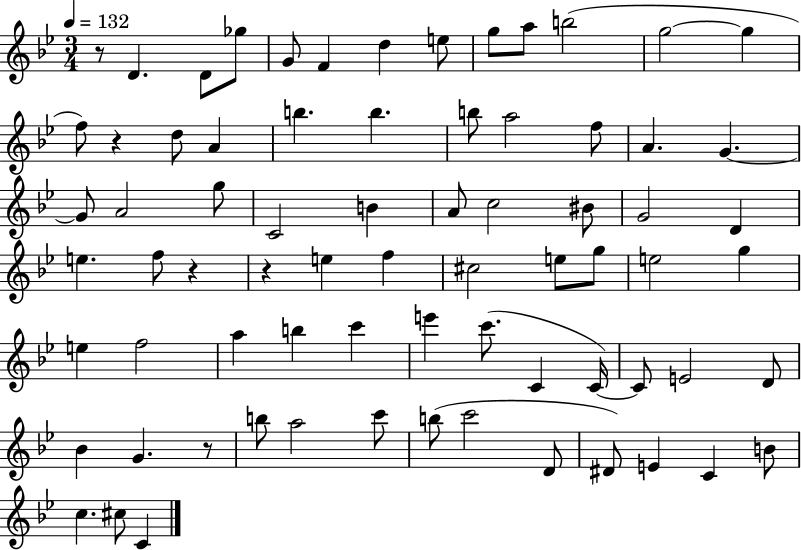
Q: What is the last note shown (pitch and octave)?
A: C4